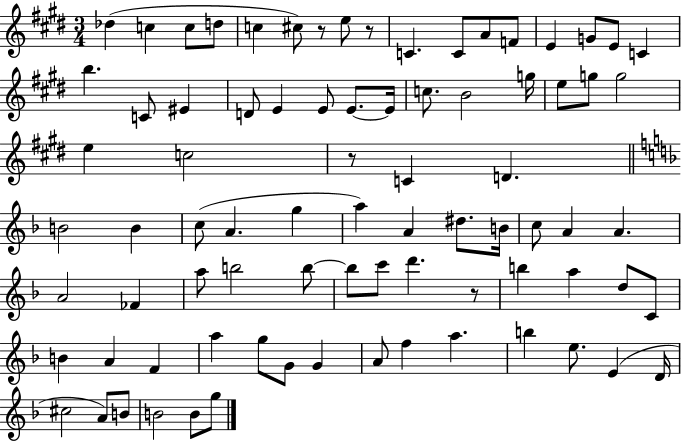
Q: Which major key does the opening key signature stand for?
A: E major